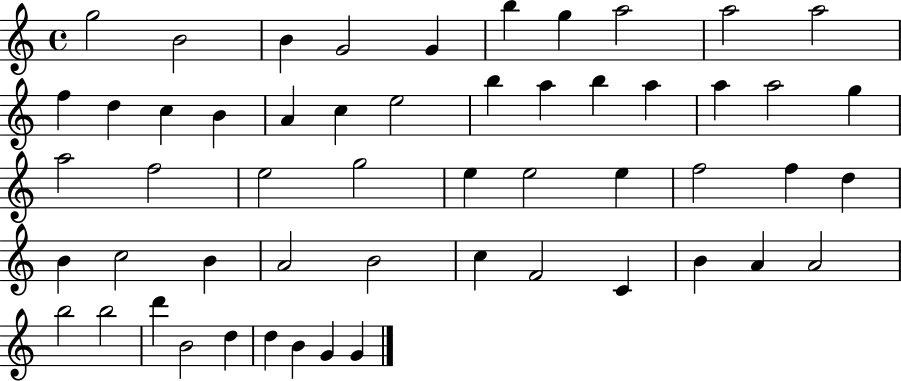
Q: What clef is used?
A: treble